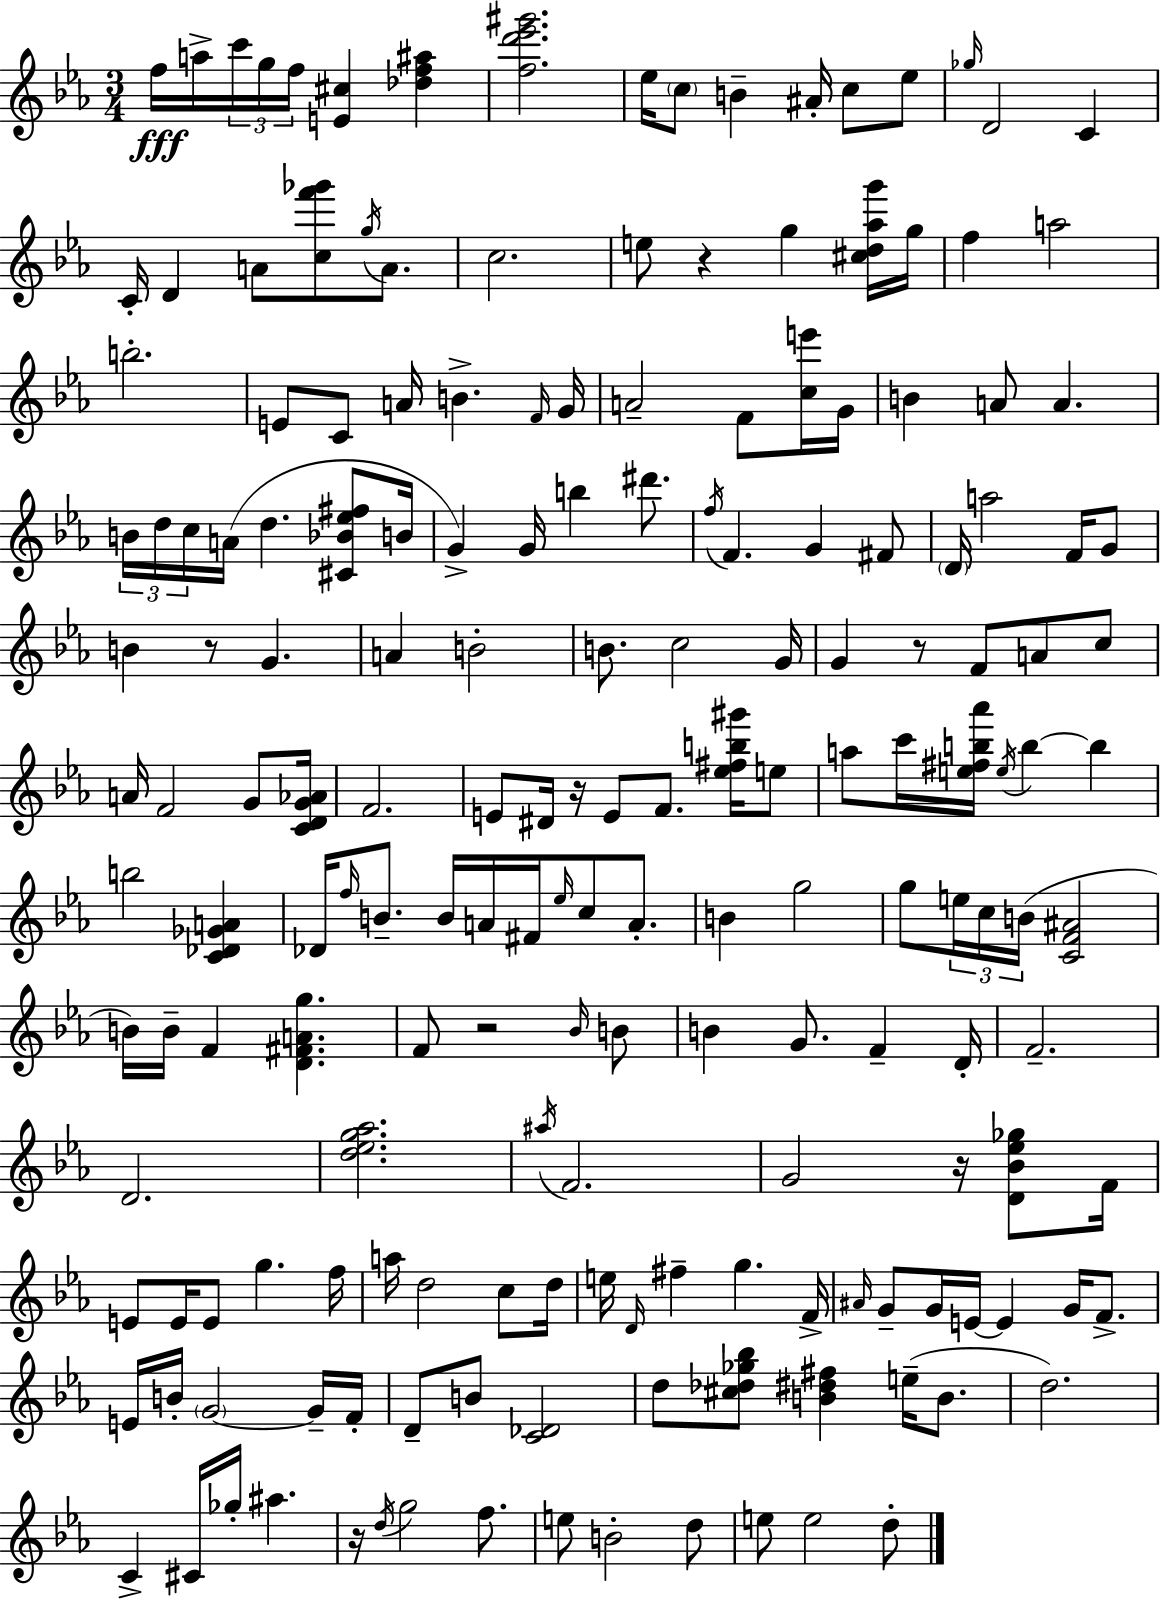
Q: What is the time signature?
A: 3/4